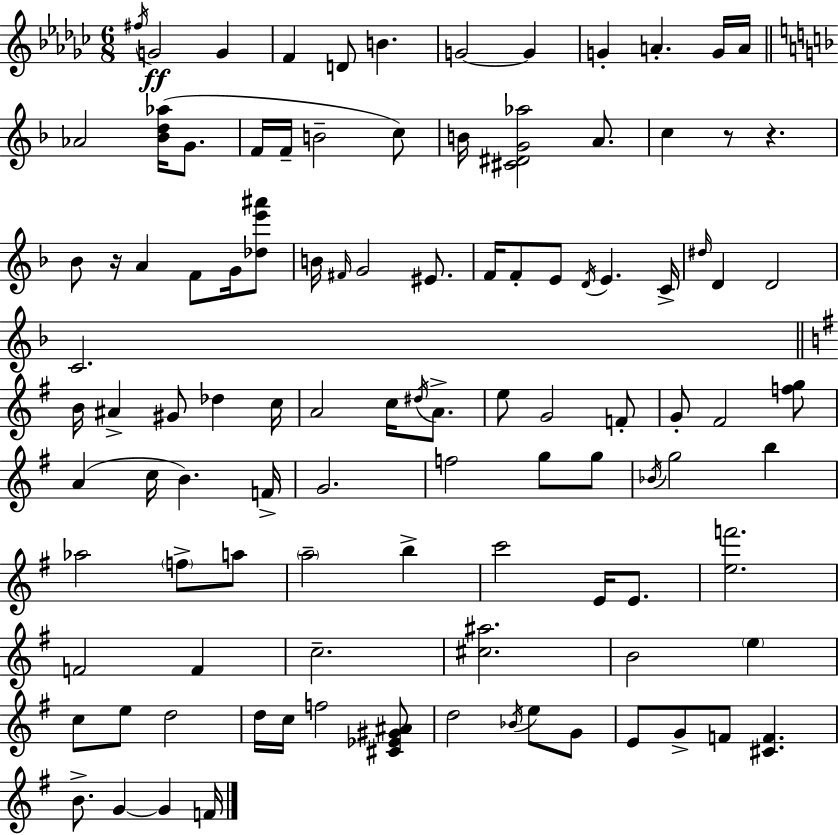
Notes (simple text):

{F#5/s} G4/h G4/q F4/q D4/e B4/q. G4/h G4/q G4/q A4/q. G4/s A4/s Ab4/h [Bb4,D5,Ab5]/s G4/e. F4/s F4/s B4/h C5/e B4/s [C#4,D#4,G4,Ab5]/h A4/e. C5/q R/e R/q. Bb4/e R/s A4/q F4/e G4/s [Db5,E6,A#6]/e B4/s {F#4/s} G4/h E#4/e. F4/s F4/e E4/e {D4/s} E4/q. C4/s {D#5/s} D4/q D4/h C4/h. B4/s A#4/q G#4/e Db5/q C5/s A4/h C5/s {D#5/s} A4/e. E5/e G4/h F4/e G4/e F#4/h [F5,G5]/e A4/q C5/s B4/q. F4/s G4/h. F5/h G5/e G5/e {Bb4/s} G5/h B5/q Ab5/h F5/e A5/e A5/h B5/q C6/h E4/s E4/e. [E5,F6]/h. F4/h F4/q C5/h. [C#5,A#5]/h. B4/h E5/q C5/e E5/e D5/h D5/s C5/s F5/h [C#4,Eb4,G#4,A#4]/e D5/h {Bb4/s} E5/e G4/e E4/e G4/e F4/e [C#4,F4]/q. B4/e. G4/q G4/q F4/s